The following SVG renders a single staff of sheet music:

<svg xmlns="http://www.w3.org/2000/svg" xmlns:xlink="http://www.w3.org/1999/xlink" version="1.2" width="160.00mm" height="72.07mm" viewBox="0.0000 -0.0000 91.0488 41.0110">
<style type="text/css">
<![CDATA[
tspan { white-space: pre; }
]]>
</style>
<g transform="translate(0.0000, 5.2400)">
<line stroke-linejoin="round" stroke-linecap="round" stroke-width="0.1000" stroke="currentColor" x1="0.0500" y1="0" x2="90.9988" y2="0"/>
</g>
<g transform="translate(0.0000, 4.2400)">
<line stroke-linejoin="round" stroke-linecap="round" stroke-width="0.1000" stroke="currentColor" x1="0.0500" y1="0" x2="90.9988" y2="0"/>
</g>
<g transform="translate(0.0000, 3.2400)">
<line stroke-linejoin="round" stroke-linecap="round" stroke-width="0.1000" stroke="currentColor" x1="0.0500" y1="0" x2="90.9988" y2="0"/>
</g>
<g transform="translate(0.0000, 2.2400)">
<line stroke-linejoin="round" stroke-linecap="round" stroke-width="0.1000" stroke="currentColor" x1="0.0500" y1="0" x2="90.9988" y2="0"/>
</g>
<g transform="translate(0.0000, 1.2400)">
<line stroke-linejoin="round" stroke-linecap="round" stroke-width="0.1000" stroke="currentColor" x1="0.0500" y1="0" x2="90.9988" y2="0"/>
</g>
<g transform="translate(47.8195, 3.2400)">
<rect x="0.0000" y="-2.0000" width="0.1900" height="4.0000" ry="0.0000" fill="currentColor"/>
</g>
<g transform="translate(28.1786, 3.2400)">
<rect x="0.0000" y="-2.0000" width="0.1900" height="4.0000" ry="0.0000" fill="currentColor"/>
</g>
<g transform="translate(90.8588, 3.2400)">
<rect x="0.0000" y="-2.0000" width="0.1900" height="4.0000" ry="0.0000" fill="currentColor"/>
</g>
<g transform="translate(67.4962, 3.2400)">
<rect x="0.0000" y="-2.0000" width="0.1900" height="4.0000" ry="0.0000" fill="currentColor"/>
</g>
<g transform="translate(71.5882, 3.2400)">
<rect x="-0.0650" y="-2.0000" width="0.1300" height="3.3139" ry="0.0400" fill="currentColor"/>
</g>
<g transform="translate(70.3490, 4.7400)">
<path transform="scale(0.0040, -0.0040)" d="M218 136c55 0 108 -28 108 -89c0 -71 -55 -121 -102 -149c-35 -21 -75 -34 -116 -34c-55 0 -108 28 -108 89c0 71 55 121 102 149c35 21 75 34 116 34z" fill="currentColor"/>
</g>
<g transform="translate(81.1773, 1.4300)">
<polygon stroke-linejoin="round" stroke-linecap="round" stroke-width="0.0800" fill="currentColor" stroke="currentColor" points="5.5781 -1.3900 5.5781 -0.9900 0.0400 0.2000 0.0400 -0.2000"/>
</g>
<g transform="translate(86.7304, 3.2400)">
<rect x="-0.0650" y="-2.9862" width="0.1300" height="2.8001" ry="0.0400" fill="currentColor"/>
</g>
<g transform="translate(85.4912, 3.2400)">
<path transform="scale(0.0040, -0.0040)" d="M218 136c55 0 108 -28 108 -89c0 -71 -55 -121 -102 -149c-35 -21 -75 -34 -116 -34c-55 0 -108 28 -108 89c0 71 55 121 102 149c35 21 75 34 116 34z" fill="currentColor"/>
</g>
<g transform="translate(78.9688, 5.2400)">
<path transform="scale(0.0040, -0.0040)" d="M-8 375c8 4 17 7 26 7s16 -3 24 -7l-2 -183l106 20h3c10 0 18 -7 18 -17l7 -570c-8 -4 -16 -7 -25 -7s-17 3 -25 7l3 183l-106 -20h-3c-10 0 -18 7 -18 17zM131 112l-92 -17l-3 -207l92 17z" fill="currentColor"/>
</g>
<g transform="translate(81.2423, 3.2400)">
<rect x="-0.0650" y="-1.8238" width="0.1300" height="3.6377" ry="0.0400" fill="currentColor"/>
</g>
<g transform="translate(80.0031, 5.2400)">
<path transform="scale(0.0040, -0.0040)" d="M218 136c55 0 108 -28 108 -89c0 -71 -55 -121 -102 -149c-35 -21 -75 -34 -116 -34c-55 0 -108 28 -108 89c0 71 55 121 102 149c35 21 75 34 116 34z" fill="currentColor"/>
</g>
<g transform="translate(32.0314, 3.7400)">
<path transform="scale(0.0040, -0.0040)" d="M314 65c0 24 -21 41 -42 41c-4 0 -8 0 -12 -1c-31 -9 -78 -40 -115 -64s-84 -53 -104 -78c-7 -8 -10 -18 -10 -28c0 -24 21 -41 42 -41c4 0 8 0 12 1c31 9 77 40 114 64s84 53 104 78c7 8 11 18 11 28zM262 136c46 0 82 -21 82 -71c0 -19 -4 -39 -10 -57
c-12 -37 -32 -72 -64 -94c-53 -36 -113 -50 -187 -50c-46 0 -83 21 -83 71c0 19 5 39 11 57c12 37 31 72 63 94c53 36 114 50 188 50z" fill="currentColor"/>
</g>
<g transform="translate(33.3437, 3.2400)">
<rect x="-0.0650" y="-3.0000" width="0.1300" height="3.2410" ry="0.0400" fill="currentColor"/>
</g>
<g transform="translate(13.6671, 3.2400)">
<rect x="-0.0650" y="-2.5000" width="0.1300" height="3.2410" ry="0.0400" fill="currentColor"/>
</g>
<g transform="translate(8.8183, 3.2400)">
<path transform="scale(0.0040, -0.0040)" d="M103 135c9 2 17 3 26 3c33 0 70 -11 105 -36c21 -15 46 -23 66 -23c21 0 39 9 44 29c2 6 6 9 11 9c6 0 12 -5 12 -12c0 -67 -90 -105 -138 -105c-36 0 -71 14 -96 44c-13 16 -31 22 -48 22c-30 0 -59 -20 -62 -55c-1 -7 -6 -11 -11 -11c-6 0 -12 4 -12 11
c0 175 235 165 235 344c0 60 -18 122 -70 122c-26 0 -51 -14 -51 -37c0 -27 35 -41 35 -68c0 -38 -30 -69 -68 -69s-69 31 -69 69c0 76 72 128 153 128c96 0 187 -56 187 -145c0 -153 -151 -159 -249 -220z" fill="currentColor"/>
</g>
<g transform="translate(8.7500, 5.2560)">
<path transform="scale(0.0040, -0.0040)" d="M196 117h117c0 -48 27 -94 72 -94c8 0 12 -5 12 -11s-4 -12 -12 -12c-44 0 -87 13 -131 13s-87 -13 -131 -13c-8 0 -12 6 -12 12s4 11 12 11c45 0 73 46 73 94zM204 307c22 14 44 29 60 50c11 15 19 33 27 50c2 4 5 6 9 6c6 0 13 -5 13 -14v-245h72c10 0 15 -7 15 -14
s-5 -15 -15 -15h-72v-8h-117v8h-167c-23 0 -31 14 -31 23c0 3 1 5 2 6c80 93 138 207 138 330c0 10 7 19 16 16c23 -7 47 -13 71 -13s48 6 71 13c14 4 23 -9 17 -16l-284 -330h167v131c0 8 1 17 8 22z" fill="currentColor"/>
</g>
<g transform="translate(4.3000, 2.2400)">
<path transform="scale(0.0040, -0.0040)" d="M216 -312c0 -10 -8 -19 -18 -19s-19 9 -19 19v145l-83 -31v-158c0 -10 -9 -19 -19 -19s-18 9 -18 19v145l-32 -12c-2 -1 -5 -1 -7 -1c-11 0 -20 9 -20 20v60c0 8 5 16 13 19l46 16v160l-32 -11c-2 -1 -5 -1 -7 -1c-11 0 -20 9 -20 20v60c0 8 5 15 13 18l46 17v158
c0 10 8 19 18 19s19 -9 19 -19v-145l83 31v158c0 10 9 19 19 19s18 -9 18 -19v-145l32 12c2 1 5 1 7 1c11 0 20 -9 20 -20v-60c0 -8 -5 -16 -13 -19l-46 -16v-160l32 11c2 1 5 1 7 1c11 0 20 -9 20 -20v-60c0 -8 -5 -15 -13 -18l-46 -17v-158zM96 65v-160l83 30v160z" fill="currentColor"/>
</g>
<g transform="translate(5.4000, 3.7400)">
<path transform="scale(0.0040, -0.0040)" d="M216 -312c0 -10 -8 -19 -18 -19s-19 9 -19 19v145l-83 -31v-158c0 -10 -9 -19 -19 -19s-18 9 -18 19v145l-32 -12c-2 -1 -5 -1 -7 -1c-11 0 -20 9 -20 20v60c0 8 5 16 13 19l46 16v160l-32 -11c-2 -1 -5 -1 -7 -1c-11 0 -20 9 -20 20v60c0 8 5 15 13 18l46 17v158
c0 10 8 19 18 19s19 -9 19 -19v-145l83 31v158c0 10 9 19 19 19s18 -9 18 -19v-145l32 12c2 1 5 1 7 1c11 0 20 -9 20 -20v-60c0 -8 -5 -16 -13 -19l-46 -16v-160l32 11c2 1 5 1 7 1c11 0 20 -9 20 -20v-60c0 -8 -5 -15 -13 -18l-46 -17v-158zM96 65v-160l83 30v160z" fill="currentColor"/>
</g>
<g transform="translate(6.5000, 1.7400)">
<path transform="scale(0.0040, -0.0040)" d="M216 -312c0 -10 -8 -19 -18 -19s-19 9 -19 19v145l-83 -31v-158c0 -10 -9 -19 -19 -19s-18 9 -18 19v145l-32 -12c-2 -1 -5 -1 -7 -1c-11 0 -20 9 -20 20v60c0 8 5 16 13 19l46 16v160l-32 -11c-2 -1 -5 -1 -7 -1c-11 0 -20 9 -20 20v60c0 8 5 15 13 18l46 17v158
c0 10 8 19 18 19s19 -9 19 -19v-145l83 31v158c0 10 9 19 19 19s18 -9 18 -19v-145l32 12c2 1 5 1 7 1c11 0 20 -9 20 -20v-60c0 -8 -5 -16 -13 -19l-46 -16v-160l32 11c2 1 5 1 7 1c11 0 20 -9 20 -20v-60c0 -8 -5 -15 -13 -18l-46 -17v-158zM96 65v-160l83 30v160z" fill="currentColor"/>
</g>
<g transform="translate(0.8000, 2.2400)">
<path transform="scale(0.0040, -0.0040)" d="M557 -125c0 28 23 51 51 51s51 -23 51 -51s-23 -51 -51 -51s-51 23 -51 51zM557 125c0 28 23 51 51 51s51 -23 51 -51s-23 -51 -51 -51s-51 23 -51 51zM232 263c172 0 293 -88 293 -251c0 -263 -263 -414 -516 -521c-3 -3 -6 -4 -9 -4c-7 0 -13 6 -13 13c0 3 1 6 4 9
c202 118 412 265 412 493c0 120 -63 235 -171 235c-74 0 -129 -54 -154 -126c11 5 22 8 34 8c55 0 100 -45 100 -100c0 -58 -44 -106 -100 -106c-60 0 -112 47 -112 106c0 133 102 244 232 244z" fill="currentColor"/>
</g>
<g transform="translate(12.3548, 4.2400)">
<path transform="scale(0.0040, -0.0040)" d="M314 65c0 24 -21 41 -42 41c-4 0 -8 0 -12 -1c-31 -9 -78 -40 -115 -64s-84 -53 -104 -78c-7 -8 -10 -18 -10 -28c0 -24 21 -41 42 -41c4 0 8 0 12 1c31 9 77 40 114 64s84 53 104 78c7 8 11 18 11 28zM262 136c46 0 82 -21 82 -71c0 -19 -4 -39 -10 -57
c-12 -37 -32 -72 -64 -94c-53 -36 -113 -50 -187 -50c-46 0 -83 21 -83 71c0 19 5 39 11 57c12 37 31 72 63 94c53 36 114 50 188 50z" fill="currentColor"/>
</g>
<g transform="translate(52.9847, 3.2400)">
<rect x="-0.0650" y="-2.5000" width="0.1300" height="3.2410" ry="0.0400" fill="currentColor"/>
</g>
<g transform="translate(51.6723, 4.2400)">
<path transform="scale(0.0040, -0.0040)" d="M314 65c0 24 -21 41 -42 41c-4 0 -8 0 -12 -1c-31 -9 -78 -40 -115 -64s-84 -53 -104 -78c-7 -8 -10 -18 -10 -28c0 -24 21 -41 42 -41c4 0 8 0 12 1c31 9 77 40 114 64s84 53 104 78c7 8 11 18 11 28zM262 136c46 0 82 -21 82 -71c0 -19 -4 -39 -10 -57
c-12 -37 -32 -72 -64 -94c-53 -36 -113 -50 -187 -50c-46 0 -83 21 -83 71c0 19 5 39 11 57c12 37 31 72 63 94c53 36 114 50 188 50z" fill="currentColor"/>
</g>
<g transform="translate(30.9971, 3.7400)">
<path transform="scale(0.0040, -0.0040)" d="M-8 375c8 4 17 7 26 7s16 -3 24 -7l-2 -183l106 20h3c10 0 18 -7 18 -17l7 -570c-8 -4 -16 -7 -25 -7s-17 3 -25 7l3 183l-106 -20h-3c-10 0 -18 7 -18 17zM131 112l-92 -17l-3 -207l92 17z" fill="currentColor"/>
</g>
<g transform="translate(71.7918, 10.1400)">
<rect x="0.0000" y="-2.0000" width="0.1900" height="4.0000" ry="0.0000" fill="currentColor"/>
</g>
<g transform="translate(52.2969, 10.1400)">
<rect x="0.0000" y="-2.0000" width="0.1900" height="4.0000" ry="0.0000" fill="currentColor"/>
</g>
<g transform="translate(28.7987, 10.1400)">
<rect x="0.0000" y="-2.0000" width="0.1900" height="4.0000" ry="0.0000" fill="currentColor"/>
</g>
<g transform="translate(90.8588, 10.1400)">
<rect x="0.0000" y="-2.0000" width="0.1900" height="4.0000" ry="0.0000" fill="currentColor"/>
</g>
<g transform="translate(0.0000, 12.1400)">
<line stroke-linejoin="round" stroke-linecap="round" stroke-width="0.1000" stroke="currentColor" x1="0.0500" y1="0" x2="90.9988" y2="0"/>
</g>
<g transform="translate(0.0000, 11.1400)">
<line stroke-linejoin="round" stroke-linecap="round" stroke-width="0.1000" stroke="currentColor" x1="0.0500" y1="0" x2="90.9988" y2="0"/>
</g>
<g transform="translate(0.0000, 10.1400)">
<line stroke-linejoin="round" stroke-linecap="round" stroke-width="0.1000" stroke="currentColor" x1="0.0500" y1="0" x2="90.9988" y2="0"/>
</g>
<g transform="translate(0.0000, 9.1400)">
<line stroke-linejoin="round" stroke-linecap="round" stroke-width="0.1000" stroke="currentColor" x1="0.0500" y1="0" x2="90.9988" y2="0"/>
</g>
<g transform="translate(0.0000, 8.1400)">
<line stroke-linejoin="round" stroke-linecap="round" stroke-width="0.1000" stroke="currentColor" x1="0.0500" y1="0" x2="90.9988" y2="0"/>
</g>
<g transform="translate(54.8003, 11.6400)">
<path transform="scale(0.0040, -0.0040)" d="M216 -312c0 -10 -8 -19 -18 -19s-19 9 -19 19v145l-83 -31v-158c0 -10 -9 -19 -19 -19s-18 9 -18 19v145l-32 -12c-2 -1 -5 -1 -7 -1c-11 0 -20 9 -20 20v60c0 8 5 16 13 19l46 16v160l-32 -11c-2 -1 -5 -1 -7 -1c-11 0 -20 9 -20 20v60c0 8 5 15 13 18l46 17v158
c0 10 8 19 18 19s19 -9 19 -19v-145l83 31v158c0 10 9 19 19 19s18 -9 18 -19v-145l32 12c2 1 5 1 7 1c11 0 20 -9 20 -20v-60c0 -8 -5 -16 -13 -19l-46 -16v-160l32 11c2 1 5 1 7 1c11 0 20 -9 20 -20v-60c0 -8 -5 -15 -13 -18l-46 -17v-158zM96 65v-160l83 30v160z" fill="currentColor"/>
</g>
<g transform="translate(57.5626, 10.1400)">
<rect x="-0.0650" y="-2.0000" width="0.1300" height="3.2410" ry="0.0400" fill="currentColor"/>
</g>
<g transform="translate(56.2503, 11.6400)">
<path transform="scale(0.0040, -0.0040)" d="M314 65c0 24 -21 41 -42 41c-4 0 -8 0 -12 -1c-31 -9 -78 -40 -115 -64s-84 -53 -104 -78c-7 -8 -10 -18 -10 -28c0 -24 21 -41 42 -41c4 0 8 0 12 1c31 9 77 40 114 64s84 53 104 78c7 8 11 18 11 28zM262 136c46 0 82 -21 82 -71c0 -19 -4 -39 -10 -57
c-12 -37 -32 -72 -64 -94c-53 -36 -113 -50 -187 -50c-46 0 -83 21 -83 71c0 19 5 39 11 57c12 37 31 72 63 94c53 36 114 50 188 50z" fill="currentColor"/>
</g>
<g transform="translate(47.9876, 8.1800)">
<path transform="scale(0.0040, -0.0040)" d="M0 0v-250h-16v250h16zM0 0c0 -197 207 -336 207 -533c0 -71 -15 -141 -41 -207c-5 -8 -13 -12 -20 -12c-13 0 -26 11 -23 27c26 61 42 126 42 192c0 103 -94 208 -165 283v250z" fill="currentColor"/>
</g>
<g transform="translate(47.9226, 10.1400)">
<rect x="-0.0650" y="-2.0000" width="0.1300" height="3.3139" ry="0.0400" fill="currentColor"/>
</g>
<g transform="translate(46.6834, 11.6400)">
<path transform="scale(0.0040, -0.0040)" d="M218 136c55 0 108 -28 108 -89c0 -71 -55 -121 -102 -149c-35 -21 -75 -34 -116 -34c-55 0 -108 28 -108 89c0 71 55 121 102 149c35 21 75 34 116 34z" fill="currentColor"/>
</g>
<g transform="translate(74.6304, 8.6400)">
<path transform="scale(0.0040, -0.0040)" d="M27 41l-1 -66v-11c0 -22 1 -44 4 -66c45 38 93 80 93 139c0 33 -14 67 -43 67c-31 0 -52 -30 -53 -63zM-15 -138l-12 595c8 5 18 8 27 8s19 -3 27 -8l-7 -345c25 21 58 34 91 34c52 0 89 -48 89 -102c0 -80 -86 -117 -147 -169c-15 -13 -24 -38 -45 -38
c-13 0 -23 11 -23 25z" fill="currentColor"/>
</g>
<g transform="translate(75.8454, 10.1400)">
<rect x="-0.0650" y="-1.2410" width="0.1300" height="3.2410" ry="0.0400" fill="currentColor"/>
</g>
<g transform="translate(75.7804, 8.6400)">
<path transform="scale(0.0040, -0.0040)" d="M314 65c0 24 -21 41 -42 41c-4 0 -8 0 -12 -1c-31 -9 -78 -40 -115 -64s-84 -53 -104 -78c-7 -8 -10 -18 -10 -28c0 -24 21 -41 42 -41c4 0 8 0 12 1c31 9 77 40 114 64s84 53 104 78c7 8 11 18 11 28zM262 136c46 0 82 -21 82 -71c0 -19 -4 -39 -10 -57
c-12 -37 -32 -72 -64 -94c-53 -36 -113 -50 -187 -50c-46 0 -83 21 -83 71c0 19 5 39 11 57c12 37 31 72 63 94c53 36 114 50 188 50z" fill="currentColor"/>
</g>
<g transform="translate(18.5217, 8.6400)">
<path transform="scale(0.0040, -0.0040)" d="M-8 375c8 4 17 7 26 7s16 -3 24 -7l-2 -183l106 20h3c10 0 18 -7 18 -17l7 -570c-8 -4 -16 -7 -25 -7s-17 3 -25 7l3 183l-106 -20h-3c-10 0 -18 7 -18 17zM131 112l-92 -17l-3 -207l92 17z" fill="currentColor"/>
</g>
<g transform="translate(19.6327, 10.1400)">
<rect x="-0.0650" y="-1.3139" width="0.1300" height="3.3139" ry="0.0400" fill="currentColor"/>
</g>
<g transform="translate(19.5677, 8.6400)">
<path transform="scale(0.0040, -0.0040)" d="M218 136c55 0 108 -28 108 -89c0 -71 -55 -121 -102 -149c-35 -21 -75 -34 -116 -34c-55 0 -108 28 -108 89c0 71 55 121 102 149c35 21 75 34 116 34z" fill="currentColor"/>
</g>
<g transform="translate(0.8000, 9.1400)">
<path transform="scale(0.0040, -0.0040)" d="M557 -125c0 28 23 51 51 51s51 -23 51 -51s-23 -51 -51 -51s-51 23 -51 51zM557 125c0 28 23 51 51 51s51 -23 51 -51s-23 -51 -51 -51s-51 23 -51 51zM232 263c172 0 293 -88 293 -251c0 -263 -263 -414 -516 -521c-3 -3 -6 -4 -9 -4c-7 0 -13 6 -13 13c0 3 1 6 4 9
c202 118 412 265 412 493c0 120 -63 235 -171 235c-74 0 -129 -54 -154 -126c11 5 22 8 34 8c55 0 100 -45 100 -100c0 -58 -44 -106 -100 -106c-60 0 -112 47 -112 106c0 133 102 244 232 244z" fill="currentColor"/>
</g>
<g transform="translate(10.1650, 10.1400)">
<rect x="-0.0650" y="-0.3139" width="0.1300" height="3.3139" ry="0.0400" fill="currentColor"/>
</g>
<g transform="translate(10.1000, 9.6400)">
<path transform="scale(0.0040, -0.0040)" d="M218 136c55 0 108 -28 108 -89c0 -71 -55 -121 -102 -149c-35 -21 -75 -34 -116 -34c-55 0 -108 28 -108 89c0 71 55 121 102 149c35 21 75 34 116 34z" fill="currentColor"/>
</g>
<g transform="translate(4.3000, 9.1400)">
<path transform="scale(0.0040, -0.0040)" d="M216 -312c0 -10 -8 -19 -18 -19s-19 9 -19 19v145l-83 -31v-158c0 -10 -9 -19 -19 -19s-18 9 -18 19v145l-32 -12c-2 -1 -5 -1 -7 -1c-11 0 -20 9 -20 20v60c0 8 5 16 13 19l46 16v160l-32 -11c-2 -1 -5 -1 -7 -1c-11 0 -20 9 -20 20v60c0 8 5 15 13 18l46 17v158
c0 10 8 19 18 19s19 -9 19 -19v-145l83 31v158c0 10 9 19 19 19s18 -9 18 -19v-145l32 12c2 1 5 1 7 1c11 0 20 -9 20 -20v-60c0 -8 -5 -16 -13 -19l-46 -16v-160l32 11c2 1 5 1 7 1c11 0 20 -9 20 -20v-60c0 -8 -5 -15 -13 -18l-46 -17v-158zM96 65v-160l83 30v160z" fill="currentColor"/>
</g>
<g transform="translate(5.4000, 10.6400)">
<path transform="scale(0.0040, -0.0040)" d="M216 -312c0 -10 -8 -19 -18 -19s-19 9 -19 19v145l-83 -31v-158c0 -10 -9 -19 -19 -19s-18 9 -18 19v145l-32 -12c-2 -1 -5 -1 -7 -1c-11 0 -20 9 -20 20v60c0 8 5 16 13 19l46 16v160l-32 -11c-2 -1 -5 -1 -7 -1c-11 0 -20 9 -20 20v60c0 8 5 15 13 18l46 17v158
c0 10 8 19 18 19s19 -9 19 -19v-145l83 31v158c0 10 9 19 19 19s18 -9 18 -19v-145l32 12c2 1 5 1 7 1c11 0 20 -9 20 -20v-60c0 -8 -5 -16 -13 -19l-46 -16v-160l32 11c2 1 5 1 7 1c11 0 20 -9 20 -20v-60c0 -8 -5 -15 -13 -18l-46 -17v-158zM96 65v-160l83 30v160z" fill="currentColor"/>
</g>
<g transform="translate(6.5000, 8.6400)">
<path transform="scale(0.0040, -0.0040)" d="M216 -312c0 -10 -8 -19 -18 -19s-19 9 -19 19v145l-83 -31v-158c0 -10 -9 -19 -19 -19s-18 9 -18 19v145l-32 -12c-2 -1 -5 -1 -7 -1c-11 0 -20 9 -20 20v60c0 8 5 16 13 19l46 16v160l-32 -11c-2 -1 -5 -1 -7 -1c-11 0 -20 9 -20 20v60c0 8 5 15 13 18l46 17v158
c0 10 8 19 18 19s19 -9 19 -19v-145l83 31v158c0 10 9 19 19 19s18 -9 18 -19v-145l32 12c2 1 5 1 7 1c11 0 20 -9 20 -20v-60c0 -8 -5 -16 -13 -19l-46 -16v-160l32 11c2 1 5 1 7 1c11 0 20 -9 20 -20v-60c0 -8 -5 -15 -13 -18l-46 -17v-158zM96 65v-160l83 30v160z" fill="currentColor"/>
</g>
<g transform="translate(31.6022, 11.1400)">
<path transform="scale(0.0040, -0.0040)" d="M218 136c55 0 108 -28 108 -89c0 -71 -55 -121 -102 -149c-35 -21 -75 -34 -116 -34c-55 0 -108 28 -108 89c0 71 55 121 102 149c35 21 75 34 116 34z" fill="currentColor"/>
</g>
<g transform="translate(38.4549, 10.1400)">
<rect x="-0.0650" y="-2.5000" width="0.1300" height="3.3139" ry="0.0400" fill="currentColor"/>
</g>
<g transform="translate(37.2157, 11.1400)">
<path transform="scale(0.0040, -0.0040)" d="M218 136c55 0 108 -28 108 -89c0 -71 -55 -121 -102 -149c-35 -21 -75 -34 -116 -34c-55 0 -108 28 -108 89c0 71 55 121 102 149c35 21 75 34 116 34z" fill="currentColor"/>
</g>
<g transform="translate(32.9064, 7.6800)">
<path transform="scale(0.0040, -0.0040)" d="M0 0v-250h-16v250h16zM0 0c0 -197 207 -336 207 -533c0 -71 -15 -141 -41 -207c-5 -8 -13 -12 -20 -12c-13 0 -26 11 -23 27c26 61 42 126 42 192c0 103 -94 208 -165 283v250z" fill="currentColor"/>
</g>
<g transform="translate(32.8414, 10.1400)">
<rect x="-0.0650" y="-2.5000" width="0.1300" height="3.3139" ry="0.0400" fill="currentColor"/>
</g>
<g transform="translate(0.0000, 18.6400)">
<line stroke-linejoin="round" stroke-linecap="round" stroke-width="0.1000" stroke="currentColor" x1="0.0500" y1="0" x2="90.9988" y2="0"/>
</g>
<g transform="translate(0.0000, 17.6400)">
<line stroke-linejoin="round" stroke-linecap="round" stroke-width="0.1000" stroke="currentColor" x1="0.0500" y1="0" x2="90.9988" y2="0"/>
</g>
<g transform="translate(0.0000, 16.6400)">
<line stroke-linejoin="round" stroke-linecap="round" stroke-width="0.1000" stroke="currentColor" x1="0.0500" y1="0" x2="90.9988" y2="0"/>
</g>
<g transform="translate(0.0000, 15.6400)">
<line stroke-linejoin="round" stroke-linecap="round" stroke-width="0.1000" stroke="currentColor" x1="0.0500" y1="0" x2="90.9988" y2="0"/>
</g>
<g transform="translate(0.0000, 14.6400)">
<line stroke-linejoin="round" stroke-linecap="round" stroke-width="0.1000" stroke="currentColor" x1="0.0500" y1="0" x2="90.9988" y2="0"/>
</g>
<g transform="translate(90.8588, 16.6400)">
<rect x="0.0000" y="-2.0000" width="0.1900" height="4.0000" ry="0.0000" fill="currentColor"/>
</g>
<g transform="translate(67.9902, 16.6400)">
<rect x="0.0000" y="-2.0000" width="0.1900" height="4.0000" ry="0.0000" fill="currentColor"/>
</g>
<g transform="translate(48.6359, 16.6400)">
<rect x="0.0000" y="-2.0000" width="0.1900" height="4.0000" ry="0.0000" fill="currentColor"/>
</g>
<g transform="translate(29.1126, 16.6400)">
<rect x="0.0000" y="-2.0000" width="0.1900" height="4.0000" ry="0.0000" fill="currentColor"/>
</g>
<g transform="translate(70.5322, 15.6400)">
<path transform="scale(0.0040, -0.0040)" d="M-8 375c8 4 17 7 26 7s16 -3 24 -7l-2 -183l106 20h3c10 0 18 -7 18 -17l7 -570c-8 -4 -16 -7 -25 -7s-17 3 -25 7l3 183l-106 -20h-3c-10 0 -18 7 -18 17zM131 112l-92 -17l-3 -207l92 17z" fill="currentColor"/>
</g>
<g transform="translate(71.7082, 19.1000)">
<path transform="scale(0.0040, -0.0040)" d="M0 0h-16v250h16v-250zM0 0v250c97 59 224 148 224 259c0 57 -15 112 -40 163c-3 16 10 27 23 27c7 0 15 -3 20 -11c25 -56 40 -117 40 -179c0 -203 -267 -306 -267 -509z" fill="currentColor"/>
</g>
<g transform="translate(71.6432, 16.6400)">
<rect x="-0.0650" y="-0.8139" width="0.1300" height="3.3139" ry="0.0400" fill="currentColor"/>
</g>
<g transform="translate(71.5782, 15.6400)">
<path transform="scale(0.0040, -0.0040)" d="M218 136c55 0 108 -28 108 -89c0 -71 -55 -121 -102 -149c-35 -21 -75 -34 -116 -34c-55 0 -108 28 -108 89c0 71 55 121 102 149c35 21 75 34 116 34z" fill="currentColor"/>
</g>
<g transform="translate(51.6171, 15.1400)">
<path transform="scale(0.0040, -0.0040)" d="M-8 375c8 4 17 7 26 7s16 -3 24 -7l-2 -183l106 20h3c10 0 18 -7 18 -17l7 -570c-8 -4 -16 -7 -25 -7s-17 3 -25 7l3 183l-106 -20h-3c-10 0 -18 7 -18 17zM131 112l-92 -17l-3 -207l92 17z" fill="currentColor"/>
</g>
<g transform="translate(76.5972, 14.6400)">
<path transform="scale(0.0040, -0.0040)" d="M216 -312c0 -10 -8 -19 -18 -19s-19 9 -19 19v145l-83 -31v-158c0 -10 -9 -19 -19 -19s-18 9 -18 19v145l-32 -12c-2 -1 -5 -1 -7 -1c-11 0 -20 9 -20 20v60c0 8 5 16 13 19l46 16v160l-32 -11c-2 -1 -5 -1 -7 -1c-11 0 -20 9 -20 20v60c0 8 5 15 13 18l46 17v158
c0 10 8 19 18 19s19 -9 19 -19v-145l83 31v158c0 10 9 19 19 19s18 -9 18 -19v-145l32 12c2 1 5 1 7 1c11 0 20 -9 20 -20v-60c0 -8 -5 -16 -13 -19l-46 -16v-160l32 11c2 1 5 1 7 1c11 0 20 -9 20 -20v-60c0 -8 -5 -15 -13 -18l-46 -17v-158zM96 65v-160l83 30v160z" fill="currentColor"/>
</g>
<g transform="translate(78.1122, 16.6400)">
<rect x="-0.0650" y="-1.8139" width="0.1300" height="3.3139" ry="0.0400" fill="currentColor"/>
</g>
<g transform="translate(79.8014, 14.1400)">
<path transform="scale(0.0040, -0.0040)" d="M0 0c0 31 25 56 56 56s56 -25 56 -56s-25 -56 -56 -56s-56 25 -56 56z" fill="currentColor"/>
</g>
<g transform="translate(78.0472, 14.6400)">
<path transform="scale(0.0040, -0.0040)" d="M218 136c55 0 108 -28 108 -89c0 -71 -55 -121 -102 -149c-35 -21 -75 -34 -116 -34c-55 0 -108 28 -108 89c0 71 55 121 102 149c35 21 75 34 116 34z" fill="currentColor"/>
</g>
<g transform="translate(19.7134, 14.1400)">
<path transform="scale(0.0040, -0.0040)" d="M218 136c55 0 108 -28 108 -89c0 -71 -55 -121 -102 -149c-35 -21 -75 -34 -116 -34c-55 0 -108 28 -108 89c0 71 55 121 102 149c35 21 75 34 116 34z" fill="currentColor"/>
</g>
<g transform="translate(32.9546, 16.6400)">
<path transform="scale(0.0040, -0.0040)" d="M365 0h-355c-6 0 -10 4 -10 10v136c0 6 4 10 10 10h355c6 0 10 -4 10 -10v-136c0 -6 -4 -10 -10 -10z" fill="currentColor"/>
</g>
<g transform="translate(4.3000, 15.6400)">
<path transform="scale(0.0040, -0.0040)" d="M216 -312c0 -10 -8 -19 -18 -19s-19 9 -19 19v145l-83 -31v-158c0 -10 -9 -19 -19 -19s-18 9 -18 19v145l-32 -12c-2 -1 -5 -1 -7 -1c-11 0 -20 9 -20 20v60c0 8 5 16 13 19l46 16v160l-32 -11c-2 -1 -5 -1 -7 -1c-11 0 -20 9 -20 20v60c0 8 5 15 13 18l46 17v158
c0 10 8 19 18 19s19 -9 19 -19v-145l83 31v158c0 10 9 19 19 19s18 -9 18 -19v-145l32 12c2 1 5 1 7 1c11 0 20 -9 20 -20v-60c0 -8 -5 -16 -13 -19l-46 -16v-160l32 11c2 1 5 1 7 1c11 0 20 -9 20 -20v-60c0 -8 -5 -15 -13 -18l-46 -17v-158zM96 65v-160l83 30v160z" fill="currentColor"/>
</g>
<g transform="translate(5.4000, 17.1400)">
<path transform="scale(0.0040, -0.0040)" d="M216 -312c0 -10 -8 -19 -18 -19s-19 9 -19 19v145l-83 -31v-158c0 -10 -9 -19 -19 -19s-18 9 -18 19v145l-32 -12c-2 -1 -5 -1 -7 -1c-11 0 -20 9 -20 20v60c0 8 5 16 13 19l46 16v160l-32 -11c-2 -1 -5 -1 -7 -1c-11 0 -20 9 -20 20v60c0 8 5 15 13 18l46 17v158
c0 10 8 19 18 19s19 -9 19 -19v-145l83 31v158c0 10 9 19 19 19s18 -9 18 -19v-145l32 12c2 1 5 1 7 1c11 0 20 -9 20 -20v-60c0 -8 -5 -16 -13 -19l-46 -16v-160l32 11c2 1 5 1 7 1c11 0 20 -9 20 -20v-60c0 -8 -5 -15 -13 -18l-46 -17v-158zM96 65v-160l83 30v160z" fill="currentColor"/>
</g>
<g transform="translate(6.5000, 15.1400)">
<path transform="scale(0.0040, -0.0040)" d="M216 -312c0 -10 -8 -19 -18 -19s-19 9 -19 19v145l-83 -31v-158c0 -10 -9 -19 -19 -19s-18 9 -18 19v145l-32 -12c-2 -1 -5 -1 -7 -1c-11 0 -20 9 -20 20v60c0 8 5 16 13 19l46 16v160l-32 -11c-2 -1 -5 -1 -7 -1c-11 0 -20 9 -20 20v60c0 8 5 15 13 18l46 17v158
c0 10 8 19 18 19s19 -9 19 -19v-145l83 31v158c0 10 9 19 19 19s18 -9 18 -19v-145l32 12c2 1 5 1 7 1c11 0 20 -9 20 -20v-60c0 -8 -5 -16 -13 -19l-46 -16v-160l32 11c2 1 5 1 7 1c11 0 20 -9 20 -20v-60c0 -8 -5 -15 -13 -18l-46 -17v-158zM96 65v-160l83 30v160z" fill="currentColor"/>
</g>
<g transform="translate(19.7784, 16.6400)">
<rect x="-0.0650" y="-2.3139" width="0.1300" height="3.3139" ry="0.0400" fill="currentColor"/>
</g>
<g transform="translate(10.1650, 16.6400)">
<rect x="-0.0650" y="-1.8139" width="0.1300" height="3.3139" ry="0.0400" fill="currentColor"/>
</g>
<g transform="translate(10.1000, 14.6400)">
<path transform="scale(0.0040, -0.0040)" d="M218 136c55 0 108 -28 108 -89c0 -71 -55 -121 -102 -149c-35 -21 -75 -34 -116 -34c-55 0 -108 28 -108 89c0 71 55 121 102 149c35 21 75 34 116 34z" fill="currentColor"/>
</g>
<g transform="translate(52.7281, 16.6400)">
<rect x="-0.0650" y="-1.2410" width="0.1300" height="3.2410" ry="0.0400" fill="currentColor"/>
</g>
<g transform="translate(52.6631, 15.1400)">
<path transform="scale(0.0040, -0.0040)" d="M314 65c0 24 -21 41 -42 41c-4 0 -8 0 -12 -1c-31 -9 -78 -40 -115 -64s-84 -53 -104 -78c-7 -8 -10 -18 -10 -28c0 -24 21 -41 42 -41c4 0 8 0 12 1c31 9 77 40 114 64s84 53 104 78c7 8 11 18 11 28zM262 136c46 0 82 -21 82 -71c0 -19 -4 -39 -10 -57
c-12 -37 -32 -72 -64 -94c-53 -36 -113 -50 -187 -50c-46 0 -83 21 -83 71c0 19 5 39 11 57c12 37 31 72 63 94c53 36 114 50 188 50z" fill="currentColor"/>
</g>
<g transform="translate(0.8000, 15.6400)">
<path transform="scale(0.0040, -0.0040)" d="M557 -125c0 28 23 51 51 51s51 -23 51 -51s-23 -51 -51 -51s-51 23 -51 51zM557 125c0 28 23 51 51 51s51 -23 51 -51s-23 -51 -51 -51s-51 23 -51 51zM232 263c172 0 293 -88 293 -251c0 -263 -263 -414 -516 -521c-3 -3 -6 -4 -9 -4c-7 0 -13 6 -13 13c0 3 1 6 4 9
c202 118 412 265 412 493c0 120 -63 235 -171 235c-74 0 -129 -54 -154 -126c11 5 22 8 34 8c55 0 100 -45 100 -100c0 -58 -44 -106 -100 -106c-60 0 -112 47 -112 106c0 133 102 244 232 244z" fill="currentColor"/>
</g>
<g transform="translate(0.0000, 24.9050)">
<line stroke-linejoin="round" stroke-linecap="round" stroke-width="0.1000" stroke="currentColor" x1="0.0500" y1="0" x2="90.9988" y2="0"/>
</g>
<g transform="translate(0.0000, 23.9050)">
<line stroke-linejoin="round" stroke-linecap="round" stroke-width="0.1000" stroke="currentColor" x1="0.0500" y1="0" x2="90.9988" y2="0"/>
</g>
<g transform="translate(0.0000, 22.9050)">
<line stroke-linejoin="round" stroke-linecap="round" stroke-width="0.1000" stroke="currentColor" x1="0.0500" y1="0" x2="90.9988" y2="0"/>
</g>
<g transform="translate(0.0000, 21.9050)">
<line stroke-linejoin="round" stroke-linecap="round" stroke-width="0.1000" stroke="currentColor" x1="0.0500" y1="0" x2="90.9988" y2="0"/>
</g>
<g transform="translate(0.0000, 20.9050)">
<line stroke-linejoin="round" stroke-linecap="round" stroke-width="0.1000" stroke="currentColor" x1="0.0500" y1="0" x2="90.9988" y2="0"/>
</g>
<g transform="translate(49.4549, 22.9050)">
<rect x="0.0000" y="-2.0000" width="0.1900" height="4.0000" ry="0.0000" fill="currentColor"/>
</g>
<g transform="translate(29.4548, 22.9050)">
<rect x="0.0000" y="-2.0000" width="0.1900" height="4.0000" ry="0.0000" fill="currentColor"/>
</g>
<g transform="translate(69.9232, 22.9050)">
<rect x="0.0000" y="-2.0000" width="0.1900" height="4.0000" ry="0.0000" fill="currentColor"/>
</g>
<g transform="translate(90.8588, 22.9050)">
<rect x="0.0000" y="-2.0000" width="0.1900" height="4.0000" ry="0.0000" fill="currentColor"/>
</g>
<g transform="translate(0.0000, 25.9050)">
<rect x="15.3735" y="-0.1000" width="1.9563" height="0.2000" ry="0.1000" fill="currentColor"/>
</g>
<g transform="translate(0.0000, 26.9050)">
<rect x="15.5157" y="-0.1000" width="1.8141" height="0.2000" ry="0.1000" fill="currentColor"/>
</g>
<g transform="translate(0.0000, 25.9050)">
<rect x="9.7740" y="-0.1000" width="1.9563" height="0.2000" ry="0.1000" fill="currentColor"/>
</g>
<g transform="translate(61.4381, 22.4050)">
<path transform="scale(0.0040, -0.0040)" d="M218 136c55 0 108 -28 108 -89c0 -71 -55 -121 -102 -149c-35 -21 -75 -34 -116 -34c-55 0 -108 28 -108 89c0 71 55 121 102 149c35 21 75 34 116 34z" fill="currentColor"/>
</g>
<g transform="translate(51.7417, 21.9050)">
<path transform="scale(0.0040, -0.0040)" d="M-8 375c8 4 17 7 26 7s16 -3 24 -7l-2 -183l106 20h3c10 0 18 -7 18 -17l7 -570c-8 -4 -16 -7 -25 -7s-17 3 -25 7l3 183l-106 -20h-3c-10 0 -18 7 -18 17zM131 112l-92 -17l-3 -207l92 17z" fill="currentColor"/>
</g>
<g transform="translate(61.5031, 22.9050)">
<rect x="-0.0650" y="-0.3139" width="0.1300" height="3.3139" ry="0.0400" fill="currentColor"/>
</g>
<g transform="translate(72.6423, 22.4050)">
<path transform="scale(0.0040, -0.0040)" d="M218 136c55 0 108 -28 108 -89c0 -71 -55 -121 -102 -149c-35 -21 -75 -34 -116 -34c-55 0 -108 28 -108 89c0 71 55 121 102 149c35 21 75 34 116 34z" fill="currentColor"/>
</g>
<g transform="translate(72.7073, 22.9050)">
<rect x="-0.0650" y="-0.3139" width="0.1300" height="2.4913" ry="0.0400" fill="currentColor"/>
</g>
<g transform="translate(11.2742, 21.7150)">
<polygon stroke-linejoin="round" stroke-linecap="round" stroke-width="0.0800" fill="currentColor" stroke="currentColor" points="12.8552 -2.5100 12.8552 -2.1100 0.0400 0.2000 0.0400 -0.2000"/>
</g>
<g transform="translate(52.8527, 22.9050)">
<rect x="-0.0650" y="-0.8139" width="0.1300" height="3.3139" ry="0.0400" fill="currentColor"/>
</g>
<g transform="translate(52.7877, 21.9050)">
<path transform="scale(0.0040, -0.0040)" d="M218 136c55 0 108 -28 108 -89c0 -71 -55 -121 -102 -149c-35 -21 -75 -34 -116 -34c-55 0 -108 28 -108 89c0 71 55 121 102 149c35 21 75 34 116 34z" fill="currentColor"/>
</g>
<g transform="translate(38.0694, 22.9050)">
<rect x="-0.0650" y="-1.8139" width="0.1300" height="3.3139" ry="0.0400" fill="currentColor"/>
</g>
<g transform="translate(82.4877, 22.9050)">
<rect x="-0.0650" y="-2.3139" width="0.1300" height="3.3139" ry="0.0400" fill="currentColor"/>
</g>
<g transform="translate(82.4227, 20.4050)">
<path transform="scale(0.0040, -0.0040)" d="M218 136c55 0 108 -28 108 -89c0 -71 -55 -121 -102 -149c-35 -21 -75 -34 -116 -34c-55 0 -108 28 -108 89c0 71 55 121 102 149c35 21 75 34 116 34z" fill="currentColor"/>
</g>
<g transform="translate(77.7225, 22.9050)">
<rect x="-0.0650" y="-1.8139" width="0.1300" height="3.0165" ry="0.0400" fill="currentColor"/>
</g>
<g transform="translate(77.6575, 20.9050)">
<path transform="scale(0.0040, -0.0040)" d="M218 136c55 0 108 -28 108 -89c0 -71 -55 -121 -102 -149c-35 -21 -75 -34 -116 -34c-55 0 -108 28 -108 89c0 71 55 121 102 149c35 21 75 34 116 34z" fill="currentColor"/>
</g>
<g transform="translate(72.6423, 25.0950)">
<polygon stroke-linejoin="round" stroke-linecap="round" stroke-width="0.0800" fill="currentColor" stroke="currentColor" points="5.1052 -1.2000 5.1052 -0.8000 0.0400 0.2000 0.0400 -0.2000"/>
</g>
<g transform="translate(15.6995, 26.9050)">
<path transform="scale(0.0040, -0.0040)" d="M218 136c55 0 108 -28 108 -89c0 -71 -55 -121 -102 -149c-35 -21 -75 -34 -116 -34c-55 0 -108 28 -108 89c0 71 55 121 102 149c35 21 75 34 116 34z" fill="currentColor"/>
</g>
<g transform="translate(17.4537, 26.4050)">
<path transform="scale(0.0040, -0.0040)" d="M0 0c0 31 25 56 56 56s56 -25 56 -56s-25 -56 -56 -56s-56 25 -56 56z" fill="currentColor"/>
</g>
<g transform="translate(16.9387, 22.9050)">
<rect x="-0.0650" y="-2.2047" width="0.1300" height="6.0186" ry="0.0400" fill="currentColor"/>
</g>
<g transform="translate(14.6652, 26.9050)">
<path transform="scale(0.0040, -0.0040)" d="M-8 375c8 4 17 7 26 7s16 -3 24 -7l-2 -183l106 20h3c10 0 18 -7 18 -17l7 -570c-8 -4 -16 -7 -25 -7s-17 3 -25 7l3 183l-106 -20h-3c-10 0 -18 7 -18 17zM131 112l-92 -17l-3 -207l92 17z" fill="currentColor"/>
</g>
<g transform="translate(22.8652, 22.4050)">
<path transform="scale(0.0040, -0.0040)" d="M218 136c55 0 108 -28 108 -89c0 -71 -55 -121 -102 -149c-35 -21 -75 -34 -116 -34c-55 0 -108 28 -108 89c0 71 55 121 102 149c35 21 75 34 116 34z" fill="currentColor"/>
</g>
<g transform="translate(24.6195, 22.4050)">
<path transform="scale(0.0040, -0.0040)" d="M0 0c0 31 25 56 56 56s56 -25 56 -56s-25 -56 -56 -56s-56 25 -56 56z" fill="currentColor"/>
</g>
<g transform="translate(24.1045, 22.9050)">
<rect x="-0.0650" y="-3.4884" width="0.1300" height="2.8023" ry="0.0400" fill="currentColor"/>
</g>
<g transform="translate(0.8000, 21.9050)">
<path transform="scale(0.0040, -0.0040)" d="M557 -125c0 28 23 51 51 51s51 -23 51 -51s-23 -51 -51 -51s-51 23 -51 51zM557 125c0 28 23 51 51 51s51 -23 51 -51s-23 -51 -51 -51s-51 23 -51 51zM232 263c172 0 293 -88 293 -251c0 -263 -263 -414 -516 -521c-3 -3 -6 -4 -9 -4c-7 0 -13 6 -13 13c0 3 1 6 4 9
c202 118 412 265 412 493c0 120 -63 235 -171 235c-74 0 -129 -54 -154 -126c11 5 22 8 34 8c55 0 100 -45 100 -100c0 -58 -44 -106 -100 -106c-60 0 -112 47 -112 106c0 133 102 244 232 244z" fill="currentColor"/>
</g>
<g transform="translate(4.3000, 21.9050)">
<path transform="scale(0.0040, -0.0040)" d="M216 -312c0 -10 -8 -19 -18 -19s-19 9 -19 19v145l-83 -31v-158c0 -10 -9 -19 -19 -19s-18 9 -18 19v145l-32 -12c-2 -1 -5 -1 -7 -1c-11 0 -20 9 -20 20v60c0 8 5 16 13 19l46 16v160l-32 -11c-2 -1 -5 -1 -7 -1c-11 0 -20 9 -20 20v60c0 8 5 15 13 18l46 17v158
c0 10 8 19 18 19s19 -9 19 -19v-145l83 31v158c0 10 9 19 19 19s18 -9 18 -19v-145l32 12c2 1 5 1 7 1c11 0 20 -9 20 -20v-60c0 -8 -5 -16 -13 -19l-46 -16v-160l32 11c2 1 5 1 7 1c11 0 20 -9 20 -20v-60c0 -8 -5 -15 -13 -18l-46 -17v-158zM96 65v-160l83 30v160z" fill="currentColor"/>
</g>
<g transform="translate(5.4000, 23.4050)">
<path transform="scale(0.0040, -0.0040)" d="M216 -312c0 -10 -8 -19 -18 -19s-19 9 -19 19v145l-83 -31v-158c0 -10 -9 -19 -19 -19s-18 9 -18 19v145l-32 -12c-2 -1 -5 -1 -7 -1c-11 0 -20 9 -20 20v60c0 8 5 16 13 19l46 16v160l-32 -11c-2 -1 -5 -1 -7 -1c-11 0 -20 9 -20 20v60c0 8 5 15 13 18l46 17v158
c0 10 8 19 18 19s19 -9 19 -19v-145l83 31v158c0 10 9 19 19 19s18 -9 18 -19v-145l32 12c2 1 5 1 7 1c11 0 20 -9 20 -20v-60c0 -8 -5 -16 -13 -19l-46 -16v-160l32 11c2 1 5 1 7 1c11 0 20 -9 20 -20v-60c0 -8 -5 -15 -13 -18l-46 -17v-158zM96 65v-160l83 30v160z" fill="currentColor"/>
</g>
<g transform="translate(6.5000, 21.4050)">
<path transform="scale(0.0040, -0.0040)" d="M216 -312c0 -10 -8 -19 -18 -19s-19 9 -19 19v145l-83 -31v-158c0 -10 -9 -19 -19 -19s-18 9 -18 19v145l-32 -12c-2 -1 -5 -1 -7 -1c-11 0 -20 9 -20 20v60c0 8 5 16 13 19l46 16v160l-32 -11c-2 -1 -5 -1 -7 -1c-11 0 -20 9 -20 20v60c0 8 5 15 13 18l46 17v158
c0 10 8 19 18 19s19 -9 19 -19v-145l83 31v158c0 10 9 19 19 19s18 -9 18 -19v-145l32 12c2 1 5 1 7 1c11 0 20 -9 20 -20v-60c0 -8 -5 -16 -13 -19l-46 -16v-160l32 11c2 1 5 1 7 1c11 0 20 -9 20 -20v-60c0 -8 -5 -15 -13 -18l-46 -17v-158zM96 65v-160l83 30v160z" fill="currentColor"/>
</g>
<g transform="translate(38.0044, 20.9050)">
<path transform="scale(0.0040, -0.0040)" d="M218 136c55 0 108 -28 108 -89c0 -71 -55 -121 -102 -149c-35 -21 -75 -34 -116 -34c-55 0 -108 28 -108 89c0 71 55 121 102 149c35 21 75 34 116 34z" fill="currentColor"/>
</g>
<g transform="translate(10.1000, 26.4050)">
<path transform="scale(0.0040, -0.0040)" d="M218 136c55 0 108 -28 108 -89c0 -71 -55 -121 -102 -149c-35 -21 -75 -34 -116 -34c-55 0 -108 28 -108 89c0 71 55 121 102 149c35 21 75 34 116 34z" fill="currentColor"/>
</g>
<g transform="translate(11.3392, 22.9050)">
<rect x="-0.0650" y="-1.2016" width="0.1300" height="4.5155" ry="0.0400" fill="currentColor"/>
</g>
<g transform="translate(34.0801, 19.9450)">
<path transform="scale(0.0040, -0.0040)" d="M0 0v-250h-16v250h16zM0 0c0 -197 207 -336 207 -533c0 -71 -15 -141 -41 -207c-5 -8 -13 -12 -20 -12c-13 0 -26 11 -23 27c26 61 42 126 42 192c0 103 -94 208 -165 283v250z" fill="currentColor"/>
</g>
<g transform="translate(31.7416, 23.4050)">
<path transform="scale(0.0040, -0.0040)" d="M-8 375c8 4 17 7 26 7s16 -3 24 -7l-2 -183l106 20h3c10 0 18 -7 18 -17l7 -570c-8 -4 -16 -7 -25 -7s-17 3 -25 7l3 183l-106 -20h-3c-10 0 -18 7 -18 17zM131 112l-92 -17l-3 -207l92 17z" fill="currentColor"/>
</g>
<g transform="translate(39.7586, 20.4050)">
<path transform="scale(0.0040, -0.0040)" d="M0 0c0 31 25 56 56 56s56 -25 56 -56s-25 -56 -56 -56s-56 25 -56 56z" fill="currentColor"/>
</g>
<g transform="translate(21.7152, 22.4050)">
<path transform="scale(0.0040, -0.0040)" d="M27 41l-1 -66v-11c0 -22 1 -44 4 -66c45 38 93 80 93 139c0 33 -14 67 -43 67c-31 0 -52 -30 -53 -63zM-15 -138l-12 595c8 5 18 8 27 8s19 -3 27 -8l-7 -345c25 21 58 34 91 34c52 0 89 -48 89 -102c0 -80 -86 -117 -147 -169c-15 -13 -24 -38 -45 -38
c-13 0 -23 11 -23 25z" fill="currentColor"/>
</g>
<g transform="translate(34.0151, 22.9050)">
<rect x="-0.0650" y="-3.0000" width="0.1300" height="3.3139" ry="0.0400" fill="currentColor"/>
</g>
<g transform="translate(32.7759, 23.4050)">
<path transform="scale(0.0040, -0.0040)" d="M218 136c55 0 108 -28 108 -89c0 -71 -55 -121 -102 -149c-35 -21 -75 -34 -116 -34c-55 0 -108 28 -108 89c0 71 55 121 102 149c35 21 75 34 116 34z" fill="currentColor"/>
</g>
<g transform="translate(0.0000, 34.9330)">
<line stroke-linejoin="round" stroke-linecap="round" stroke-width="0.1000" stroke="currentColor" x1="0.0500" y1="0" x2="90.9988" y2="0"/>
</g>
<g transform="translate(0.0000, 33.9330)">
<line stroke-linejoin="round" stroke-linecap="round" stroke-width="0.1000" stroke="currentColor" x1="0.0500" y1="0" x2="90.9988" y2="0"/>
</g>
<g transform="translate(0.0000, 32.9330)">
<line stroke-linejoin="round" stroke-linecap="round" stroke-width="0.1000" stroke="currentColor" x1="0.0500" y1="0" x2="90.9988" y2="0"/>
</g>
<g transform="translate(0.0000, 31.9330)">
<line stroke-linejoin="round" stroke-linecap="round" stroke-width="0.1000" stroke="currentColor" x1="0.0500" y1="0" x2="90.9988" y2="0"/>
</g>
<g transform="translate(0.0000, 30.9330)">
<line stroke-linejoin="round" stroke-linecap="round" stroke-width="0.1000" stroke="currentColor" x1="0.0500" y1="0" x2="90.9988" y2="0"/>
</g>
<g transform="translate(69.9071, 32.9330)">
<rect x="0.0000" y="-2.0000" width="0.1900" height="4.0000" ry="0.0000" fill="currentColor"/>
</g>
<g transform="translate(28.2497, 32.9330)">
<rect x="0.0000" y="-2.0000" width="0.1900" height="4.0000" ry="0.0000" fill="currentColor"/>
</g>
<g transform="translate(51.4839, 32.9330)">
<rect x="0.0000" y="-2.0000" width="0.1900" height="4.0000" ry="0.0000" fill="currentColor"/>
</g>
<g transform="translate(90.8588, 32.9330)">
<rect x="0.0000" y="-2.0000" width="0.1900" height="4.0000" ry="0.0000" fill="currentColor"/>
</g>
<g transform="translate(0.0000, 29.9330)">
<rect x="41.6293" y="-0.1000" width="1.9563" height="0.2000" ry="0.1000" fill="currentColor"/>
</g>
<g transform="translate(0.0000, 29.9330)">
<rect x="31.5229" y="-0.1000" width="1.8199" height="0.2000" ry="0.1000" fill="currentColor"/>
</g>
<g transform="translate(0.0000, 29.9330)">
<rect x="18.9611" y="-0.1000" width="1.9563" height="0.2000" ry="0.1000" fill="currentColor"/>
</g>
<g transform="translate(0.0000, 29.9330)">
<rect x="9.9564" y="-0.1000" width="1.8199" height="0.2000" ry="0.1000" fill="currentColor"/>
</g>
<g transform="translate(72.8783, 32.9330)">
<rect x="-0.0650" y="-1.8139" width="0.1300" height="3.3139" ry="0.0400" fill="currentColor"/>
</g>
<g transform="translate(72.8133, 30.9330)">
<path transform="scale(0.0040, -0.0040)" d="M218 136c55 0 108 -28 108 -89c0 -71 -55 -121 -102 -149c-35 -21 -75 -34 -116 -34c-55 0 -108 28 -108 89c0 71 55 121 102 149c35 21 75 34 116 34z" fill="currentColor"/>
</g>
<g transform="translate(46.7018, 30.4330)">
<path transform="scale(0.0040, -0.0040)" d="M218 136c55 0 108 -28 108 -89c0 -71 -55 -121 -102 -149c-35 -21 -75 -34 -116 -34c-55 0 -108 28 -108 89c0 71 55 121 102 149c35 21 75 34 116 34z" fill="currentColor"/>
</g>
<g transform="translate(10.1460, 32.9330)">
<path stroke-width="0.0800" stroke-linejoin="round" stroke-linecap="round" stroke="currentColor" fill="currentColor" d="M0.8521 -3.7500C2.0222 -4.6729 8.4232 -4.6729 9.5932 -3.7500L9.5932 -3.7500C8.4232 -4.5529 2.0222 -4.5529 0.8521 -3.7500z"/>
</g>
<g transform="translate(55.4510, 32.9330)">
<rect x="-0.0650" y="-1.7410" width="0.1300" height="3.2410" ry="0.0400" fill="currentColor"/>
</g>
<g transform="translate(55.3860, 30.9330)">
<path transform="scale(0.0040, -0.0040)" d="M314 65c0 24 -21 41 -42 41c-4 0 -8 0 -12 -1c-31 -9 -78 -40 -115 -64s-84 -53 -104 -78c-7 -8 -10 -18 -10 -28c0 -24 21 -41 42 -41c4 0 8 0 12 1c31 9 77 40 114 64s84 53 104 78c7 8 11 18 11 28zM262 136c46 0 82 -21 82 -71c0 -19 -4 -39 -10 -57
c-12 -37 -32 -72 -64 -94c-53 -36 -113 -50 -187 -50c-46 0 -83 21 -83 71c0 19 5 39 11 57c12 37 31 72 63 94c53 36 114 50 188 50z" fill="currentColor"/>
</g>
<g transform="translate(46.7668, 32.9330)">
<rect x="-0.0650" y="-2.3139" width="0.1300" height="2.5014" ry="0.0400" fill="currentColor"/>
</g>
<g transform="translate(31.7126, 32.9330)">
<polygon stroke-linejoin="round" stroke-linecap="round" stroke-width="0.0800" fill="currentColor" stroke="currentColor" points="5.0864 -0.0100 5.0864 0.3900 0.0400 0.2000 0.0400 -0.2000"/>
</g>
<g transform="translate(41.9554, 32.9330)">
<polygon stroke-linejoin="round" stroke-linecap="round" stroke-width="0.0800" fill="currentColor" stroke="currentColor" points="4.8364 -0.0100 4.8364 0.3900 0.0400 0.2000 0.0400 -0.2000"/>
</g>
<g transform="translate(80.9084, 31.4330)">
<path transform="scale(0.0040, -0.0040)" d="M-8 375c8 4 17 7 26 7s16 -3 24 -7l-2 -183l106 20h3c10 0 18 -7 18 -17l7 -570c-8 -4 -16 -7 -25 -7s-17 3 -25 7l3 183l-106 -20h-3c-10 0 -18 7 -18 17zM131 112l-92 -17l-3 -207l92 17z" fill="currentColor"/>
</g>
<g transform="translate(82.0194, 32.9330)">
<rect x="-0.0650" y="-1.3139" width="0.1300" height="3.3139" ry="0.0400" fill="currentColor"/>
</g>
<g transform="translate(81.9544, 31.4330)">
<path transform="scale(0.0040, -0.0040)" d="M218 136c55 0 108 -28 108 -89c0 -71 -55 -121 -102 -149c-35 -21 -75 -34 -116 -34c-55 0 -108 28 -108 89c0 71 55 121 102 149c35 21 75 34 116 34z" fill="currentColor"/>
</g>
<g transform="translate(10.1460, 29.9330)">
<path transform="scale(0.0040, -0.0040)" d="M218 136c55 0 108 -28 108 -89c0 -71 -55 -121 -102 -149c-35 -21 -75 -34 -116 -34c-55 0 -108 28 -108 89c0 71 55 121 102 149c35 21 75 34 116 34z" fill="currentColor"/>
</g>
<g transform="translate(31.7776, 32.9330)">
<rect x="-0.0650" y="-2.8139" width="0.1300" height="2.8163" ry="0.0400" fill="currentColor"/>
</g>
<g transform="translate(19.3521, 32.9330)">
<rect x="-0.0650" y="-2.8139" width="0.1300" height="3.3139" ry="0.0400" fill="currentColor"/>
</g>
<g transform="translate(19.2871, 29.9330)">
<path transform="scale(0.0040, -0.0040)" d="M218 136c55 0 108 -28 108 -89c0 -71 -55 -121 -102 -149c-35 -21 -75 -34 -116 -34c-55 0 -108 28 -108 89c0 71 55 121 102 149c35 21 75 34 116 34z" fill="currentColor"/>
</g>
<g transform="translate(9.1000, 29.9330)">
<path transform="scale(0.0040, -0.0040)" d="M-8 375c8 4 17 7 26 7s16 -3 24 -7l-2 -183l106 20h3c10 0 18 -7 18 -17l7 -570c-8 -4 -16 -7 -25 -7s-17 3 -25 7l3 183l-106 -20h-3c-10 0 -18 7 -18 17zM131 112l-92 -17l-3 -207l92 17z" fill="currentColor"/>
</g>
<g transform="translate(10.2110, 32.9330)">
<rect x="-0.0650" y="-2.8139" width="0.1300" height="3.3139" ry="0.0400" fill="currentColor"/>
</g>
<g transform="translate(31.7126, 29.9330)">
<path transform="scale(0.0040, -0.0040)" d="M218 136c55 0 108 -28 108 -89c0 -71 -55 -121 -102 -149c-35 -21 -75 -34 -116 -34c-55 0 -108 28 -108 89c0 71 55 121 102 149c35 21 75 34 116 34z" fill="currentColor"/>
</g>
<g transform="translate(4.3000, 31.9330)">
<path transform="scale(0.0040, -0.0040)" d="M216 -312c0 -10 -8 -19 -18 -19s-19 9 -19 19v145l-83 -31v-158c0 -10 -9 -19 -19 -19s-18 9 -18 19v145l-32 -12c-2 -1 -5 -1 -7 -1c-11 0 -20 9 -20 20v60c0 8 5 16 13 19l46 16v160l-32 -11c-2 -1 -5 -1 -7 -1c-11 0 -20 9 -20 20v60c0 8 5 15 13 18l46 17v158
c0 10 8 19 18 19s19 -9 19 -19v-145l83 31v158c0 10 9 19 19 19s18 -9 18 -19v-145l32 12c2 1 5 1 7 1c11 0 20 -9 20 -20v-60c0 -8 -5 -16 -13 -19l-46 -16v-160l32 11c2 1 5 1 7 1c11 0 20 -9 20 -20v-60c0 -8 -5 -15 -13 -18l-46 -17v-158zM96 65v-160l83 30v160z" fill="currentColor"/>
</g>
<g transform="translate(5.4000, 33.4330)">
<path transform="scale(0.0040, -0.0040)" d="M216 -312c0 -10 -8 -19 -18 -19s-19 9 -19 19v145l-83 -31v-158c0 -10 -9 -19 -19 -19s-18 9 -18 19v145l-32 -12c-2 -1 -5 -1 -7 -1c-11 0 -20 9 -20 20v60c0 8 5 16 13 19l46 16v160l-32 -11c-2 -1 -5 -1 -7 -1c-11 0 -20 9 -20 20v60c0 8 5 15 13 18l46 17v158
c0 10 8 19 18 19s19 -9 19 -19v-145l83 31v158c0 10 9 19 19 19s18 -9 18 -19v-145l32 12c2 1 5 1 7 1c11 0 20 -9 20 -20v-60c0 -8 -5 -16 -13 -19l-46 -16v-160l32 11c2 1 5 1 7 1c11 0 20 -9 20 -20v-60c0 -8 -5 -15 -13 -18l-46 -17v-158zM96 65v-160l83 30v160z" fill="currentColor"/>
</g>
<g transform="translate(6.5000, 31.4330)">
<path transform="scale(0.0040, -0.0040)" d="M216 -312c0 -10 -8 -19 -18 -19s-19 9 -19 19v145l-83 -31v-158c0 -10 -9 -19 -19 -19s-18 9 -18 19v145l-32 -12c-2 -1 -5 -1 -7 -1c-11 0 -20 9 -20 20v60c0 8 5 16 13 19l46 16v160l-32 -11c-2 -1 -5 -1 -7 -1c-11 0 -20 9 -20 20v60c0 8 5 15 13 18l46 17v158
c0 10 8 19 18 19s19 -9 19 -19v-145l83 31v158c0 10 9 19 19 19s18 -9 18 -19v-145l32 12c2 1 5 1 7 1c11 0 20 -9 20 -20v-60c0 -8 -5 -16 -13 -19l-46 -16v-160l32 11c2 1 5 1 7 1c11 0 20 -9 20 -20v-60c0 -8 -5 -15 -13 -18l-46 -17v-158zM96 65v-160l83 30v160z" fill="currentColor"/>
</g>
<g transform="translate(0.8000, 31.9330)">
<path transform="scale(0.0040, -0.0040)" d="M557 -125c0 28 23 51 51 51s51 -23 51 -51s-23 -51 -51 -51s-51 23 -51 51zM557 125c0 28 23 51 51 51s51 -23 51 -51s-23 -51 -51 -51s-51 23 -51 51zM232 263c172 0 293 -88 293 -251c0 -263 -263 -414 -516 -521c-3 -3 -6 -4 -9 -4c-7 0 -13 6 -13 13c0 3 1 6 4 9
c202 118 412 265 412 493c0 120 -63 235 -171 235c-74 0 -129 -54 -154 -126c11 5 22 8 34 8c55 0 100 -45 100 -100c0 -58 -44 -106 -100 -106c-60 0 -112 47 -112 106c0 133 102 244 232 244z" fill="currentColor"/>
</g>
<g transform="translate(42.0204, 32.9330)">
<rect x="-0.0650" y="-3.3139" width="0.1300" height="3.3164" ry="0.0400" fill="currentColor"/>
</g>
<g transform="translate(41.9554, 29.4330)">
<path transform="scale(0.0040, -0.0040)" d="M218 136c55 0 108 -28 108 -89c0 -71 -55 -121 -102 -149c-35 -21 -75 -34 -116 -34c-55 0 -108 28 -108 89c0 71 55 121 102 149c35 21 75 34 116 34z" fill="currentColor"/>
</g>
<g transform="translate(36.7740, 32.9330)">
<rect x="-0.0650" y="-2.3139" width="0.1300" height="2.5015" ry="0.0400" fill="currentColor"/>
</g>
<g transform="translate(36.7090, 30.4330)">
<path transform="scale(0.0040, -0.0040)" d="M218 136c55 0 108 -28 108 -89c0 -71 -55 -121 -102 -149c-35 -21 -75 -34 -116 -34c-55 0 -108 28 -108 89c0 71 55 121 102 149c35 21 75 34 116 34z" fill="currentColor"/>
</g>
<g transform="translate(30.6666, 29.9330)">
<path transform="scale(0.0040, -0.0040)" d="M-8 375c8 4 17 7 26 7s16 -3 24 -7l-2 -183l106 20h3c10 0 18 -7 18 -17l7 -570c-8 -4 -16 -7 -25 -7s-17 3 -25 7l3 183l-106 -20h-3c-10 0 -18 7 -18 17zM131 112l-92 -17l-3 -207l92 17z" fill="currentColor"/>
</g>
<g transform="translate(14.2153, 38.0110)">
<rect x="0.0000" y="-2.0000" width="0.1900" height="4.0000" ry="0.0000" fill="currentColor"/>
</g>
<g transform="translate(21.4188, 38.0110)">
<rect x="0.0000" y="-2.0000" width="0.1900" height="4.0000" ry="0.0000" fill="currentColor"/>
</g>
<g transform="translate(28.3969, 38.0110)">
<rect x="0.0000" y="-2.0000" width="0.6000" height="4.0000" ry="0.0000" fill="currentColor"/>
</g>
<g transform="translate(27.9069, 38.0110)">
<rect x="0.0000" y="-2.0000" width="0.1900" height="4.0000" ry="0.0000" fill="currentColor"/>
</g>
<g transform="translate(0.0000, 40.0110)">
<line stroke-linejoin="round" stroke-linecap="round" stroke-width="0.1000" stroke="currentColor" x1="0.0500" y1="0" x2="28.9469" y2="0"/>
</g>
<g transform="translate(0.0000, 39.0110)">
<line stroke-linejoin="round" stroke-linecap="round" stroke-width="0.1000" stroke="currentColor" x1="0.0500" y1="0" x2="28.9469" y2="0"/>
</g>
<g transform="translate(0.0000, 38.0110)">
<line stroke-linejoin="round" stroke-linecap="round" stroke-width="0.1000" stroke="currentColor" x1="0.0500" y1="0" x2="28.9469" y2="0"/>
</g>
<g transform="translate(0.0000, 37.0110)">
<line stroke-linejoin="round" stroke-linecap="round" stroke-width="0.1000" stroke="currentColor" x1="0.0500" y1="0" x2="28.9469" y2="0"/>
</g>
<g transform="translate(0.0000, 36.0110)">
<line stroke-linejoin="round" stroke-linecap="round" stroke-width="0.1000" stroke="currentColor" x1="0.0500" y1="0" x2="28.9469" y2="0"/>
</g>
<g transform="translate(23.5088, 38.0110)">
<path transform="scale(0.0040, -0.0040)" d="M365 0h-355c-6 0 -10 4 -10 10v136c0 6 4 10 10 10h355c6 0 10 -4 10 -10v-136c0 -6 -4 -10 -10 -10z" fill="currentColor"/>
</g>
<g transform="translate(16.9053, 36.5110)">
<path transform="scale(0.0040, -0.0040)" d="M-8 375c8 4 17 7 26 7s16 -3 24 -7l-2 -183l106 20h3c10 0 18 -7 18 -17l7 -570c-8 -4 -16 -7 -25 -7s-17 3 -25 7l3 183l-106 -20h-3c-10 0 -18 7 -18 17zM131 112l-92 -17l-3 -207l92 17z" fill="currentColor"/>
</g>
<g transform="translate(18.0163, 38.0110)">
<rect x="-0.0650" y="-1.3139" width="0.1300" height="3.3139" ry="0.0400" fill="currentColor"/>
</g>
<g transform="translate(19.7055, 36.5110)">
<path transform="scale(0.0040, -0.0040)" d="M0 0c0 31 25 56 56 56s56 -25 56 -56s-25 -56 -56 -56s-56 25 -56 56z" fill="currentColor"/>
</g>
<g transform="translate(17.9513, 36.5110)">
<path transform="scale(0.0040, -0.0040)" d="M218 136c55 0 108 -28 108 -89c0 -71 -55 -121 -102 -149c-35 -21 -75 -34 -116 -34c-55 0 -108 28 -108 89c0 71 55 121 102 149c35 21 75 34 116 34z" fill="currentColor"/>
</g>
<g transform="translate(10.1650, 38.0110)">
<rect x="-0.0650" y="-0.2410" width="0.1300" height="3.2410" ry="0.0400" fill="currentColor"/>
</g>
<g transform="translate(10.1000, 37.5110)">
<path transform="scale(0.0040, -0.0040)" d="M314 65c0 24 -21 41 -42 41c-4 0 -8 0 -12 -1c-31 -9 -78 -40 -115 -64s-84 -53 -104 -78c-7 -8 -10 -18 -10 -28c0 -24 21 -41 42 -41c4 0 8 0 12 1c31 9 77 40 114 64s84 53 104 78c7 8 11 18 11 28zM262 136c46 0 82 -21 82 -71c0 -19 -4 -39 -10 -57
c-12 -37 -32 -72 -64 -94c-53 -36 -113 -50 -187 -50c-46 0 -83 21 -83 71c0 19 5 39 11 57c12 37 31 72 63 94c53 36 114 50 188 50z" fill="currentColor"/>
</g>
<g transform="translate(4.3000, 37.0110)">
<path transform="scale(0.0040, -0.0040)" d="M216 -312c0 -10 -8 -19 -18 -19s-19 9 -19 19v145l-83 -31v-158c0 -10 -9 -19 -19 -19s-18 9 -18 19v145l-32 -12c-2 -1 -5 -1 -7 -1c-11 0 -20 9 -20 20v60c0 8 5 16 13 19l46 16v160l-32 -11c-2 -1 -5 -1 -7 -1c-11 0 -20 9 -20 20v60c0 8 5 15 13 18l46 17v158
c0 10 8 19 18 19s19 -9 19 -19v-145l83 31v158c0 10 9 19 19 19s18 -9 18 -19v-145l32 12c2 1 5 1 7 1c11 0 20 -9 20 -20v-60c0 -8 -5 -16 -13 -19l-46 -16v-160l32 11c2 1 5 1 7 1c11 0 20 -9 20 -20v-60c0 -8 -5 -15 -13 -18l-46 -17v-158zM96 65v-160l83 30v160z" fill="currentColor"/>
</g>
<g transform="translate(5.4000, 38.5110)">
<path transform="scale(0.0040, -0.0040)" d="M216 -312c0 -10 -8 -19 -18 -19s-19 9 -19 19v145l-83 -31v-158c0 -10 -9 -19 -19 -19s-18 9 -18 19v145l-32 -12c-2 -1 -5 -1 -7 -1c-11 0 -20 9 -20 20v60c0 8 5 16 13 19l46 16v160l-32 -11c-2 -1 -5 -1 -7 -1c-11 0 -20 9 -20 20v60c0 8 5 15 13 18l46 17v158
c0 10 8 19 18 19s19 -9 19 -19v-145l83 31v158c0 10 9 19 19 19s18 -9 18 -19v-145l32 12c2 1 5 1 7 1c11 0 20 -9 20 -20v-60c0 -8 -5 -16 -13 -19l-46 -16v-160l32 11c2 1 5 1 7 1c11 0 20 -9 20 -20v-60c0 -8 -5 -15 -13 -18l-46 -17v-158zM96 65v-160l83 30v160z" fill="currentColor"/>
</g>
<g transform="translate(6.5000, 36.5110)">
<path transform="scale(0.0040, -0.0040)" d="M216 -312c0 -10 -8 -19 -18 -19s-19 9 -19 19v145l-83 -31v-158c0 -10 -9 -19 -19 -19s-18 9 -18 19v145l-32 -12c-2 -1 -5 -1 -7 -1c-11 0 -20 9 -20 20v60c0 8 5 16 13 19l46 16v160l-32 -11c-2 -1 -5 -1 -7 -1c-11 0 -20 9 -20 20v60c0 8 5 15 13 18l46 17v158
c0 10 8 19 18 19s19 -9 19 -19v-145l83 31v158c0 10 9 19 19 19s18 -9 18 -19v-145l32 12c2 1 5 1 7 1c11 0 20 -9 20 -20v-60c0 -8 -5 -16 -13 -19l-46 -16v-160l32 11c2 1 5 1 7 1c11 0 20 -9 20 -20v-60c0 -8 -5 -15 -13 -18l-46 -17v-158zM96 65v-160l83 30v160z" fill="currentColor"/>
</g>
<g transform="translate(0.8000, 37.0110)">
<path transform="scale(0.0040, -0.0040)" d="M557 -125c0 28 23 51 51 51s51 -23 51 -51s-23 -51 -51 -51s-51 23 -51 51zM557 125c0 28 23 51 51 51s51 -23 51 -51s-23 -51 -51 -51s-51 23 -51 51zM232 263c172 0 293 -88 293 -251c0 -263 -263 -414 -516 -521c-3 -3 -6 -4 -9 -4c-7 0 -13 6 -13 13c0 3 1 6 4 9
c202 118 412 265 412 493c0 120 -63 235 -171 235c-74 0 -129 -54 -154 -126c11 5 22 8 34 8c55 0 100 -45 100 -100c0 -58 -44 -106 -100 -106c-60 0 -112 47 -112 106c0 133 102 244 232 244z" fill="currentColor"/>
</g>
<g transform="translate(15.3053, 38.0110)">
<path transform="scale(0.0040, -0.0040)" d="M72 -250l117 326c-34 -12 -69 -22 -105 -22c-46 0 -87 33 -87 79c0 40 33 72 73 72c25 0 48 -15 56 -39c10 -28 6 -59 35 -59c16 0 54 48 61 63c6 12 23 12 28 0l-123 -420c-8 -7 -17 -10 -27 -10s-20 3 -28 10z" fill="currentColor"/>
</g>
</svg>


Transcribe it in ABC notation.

X:1
T:
M:2/4
L:1/8
K:A clef=bass
B,,4 | =C,4 | B,,4 | A,,2 =G,, D, |
E,2 =G,2 | B,, B,,2 A,, | ^A,,4 | _G,4 |
A,2 B,2 | z4 | =G,4 | =F, ^A,3 |
D,, =C,,3/2 _E,3/2 | =C, A,3 | =F,2 E,2 | E, A, B,2 |
=C2- =C2 | =C B, D B, | A,4 | A,2 =G,2 |
E,4 | z =G,3 | z4 |]